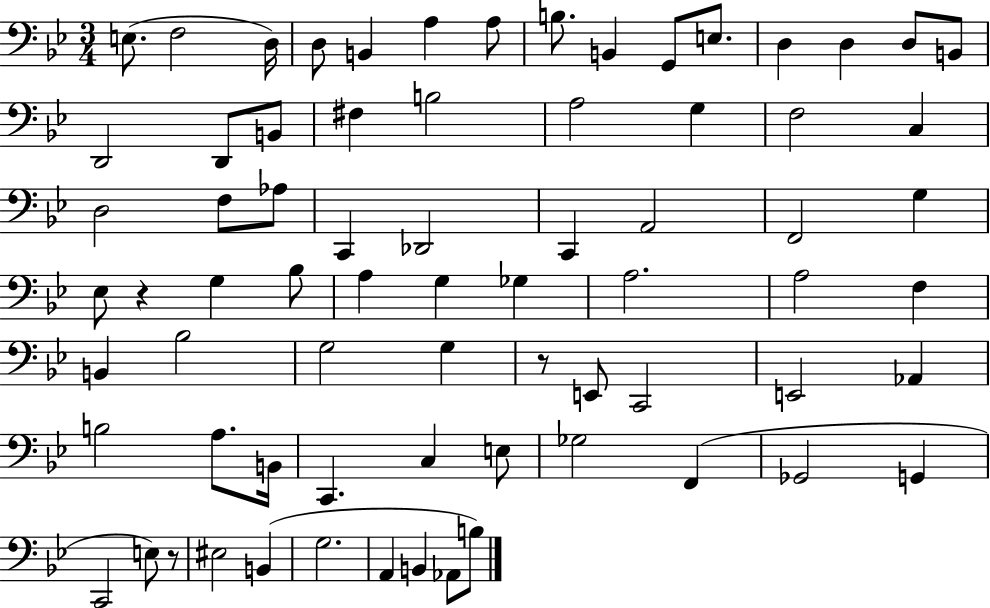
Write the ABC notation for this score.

X:1
T:
M:3/4
L:1/8
K:Bb clef=bass
(=E,3/2 F,4 D,/2) | D, =B,,2 A,2 A, | =B,3/2 =B,,2 G,, =E,3/2 | D,2 D,2 D, =B,, |
D,,4 D,, =B,, | ^F,2 =B,4 | A,4 G,2 | F,4 C,2 |
D,4 F, _A, | C,,2 _D,,4 | C,,2 A,,4 | F,,4 G,2 |
E, z2 G,2 B, | A,2 G,2 _G,2 | A,6 | A,4 F,2 |
=B,,2 _B,4 | G,4 G,2 | z =E,, C,,4 | =E,,4 _A,,2 |
=B,4 A,3/2 =B,,/2 | C,,3 C,2 =E, | _G,4 (F,,2 | _G,,4 =G,,2 |
C,,4 =E,) z | ^E,4 (=B,,2 | G,6 | A,,2 =B,,2 _A,, =B,) |]